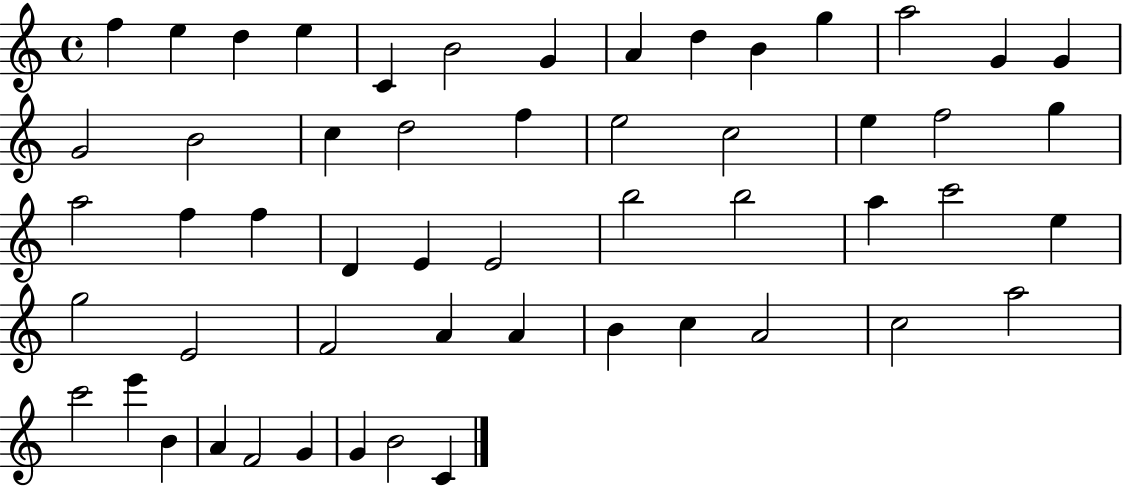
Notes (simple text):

F5/q E5/q D5/q E5/q C4/q B4/h G4/q A4/q D5/q B4/q G5/q A5/h G4/q G4/q G4/h B4/h C5/q D5/h F5/q E5/h C5/h E5/q F5/h G5/q A5/h F5/q F5/q D4/q E4/q E4/h B5/h B5/h A5/q C6/h E5/q G5/h E4/h F4/h A4/q A4/q B4/q C5/q A4/h C5/h A5/h C6/h E6/q B4/q A4/q F4/h G4/q G4/q B4/h C4/q